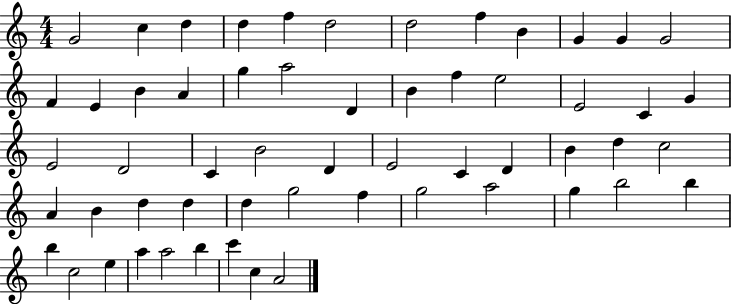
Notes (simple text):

G4/h C5/q D5/q D5/q F5/q D5/h D5/h F5/q B4/q G4/q G4/q G4/h F4/q E4/q B4/q A4/q G5/q A5/h D4/q B4/q F5/q E5/h E4/h C4/q G4/q E4/h D4/h C4/q B4/h D4/q E4/h C4/q D4/q B4/q D5/q C5/h A4/q B4/q D5/q D5/q D5/q G5/h F5/q G5/h A5/h G5/q B5/h B5/q B5/q C5/h E5/q A5/q A5/h B5/q C6/q C5/q A4/h